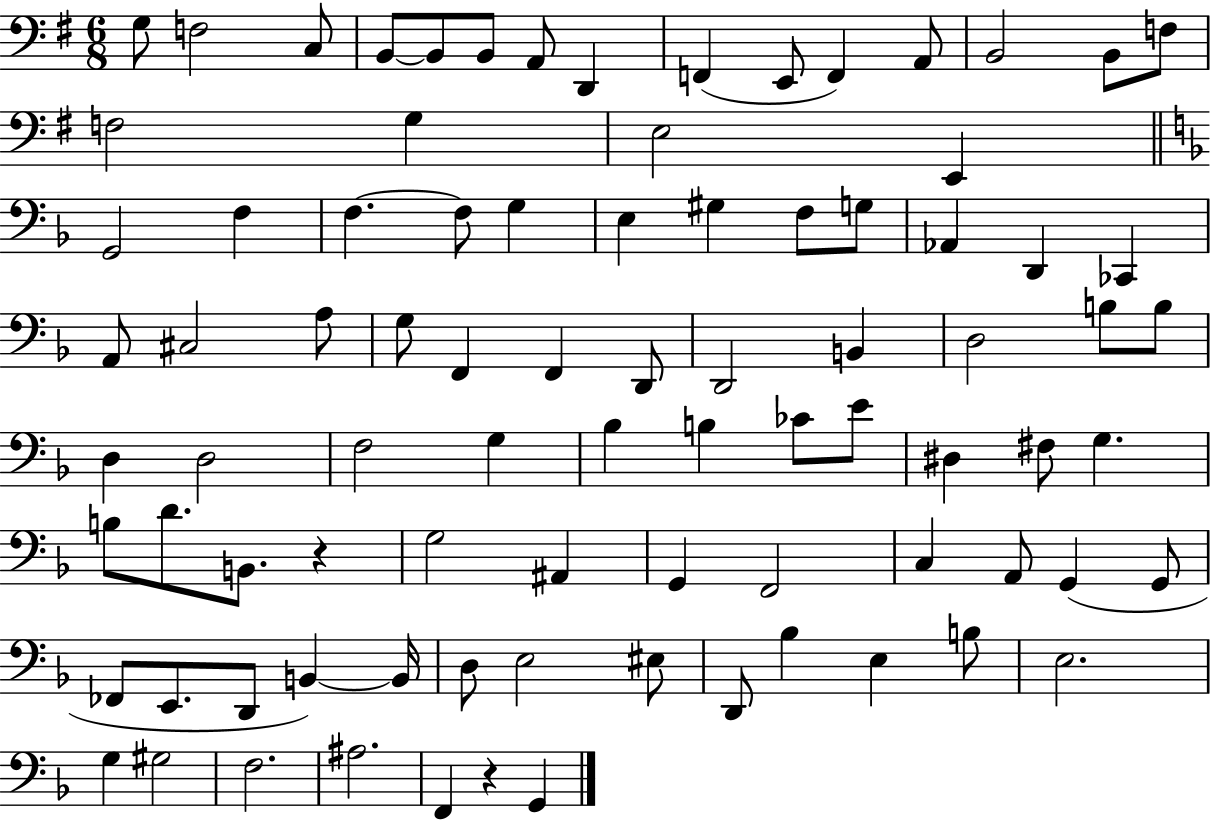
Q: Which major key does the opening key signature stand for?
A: G major